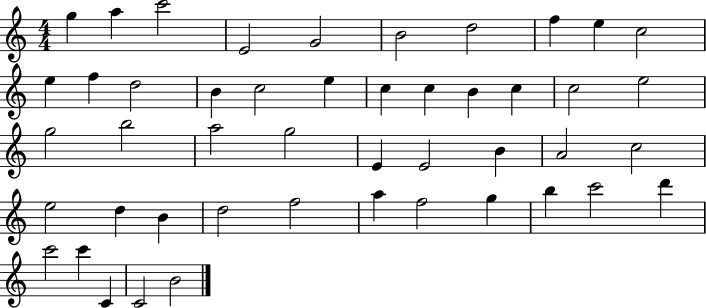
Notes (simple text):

G5/q A5/q C6/h E4/h G4/h B4/h D5/h F5/q E5/q C5/h E5/q F5/q D5/h B4/q C5/h E5/q C5/q C5/q B4/q C5/q C5/h E5/h G5/h B5/h A5/h G5/h E4/q E4/h B4/q A4/h C5/h E5/h D5/q B4/q D5/h F5/h A5/q F5/h G5/q B5/q C6/h D6/q C6/h C6/q C4/q C4/h B4/h